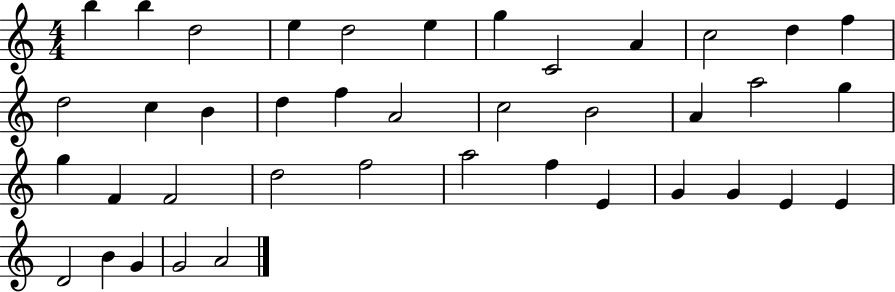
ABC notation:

X:1
T:
M:4/4
L:1/8
K:C
b2 b2 d4 | e2 d4 e2 | g2 C4 A2 | c4 d2 f2 |
d4 c2 B2 | d2 f2 A4 | c4 B4 | A2 a4 g2 |
g2 F2 F4 | d4 f4 | a4 f2 E2 | G2 G2 E2 E2 |
D4 B2 G2 | G4 A4 |]